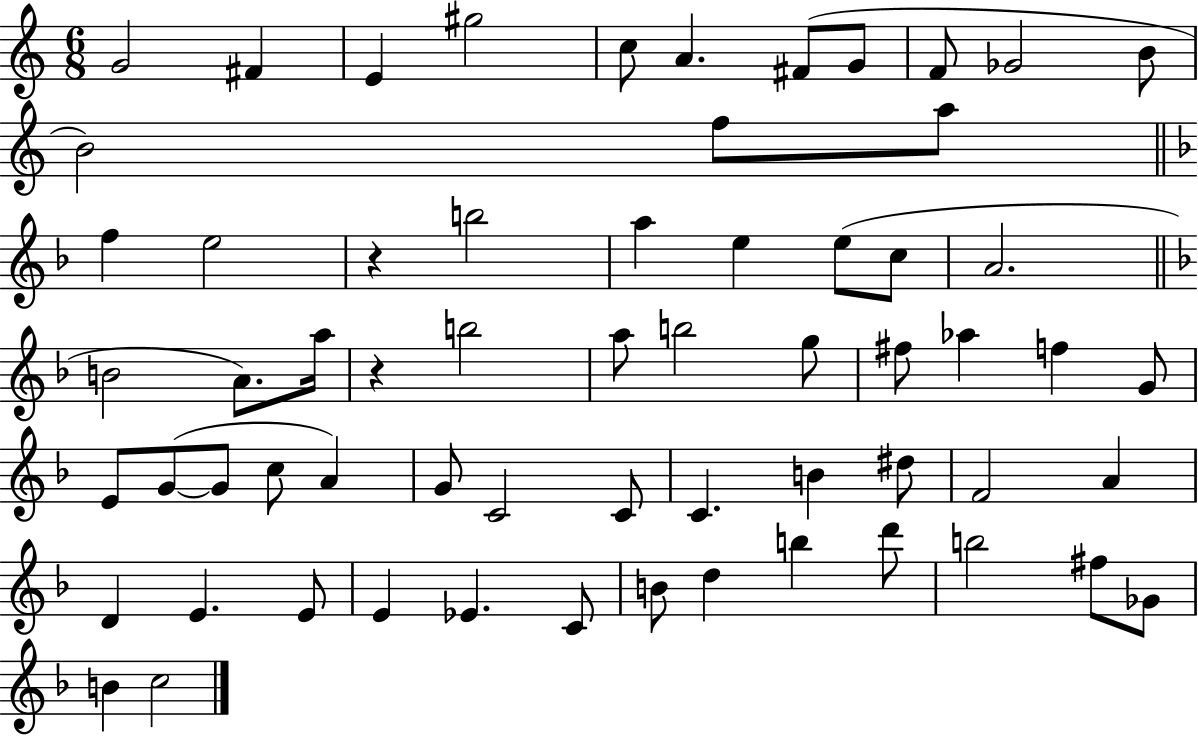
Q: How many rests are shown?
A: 2